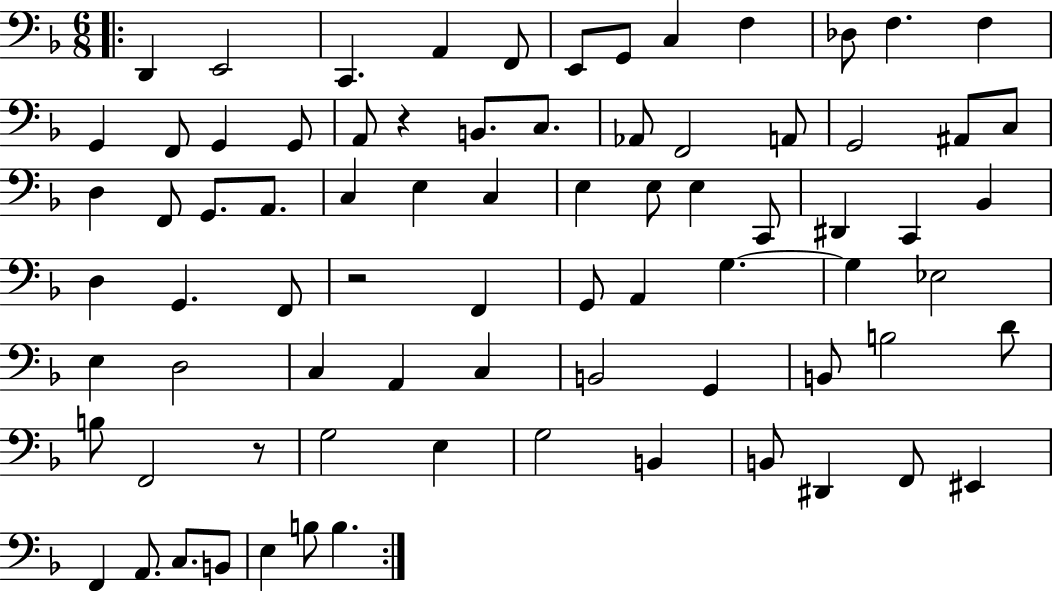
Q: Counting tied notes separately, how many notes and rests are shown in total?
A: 78